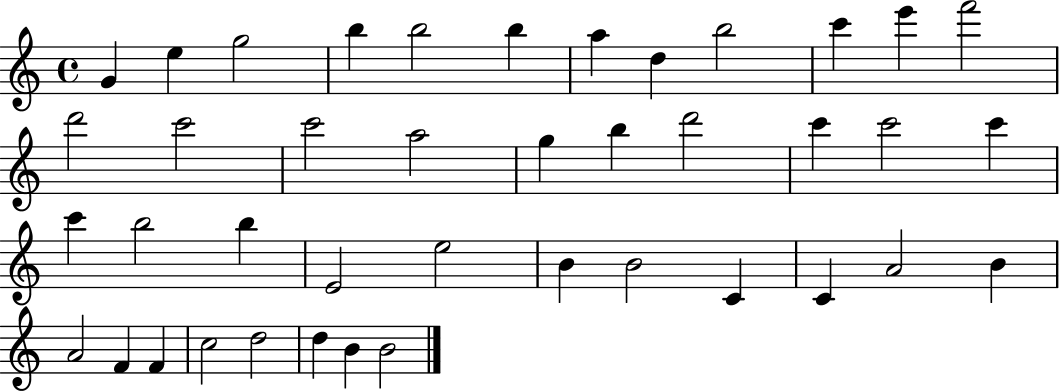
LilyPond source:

{
  \clef treble
  \time 4/4
  \defaultTimeSignature
  \key c \major
  g'4 e''4 g''2 | b''4 b''2 b''4 | a''4 d''4 b''2 | c'''4 e'''4 f'''2 | \break d'''2 c'''2 | c'''2 a''2 | g''4 b''4 d'''2 | c'''4 c'''2 c'''4 | \break c'''4 b''2 b''4 | e'2 e''2 | b'4 b'2 c'4 | c'4 a'2 b'4 | \break a'2 f'4 f'4 | c''2 d''2 | d''4 b'4 b'2 | \bar "|."
}